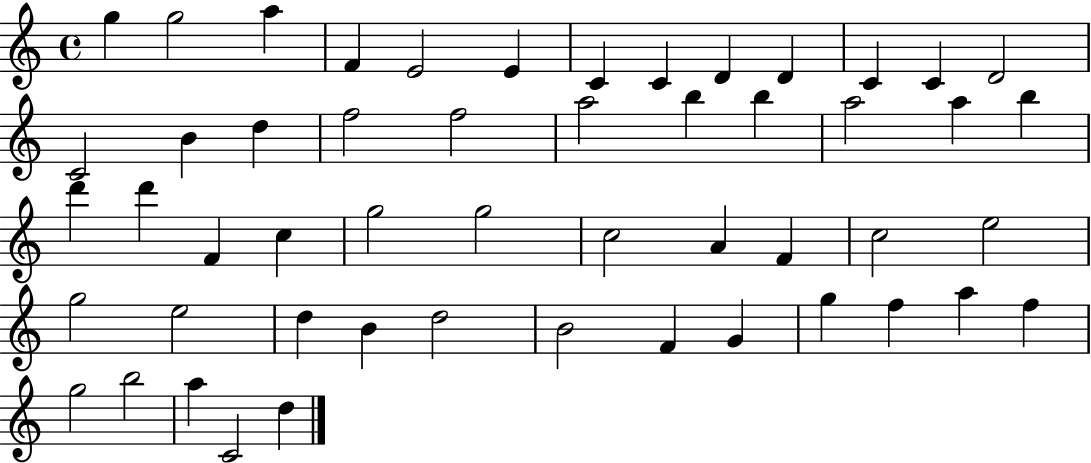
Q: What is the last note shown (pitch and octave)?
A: D5